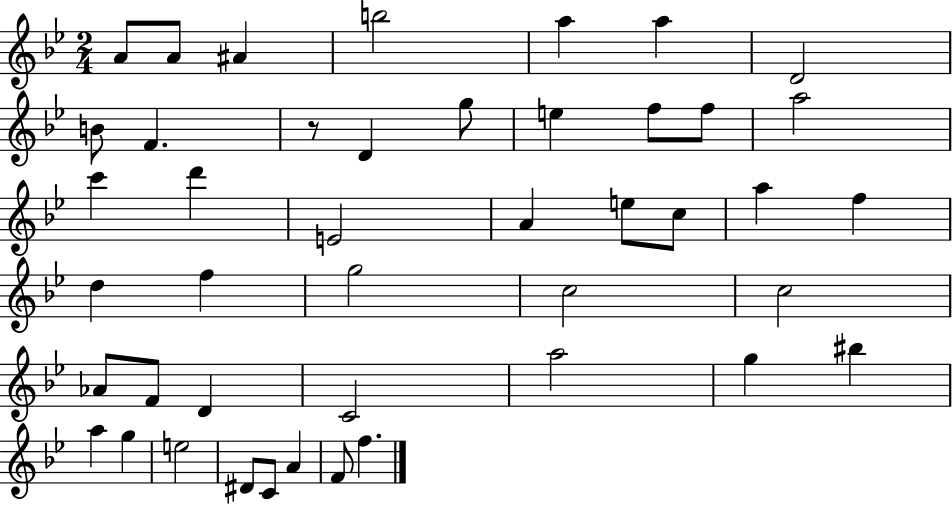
A4/e A4/e A#4/q B5/h A5/q A5/q D4/h B4/e F4/q. R/e D4/q G5/e E5/q F5/e F5/e A5/h C6/q D6/q E4/h A4/q E5/e C5/e A5/q F5/q D5/q F5/q G5/h C5/h C5/h Ab4/e F4/e D4/q C4/h A5/h G5/q B#5/q A5/q G5/q E5/h D#4/e C4/e A4/q F4/e F5/q.